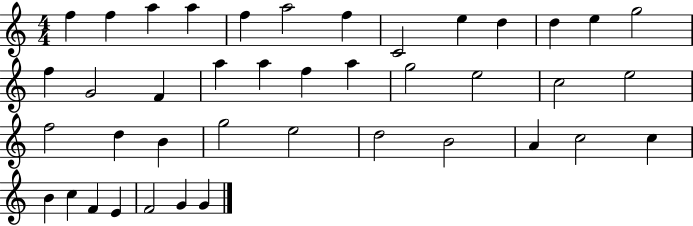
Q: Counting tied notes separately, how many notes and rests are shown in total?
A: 41